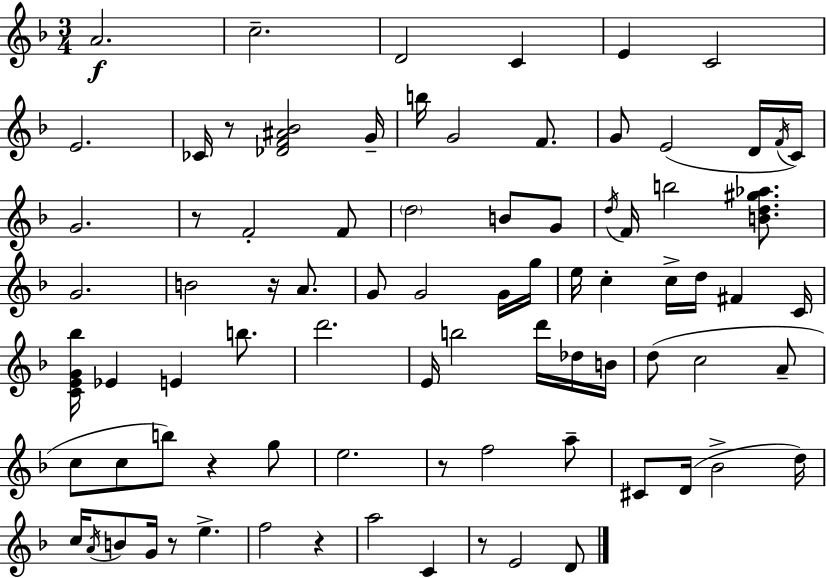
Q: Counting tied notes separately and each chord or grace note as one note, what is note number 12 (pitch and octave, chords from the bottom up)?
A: G4